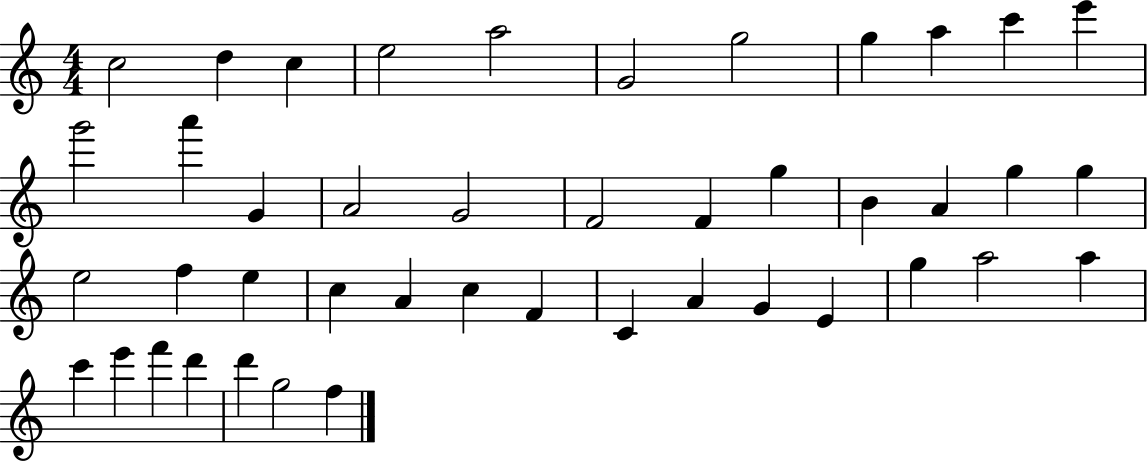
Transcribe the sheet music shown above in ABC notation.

X:1
T:
M:4/4
L:1/8
K:C
c4 d2 c2 | e4 a4 | G4 g4 | g2 a2 c'2 e'2 |
g'4 a'2 G2 | A4 G4 | F4 F2 g2 | B2 A2 g2 g2 |
e4 f2 e2 | c2 A2 c2 F2 | C2 A2 G2 E2 | g2 a4 a2 |
c'2 e'2 f'2 d'2 | d'2 g4 f2 |]